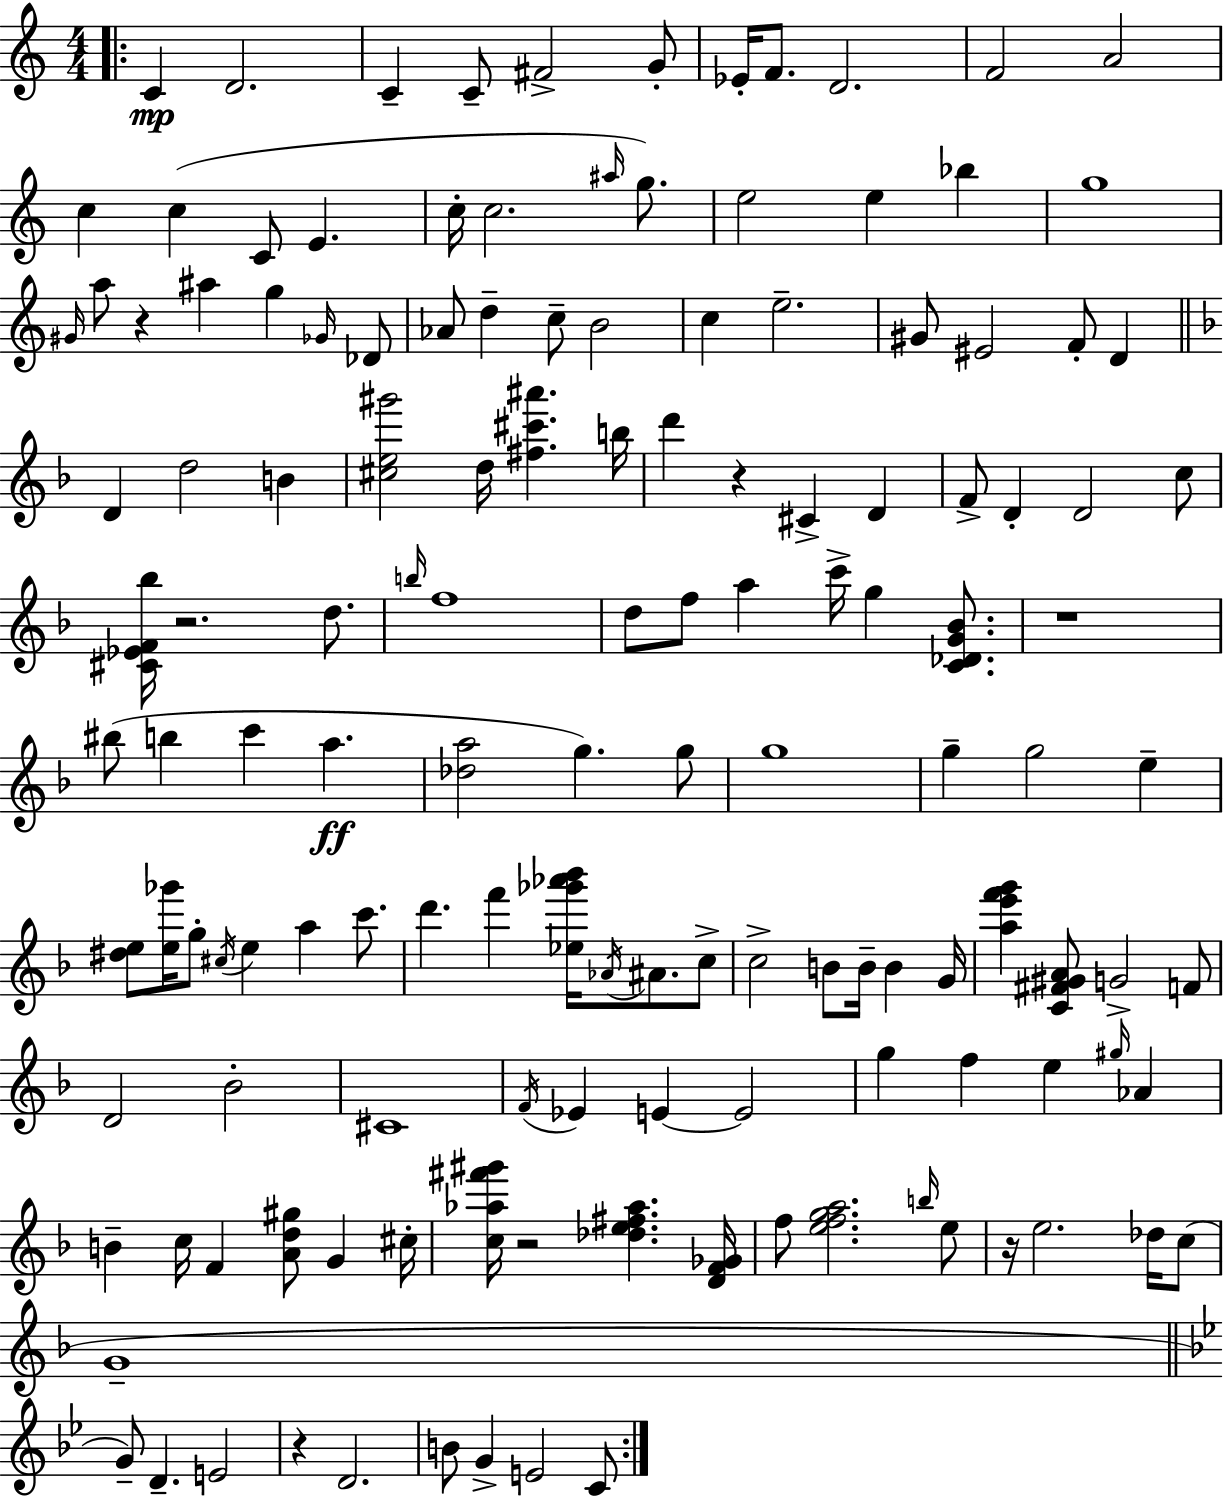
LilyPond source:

{
  \clef treble
  \numericTimeSignature
  \time 4/4
  \key c \major
  \repeat volta 2 { \bar ".|:" c'4\mp d'2. | c'4-- c'8-- fis'2-> g'8-. | ees'16-. f'8. d'2. | f'2 a'2 | \break c''4 c''4( c'8 e'4. | c''16-. c''2. \grace { ais''16 }) g''8. | e''2 e''4 bes''4 | g''1 | \break \grace { gis'16 } a''8 r4 ais''4 g''4 \grace { ges'16 } des'8 | aes'8 d''4-- c''8-- b'2 | c''4 e''2.-- | gis'8 eis'2 f'8-. d'4 | \break \bar "||" \break \key f \major d'4 d''2 b'4 | <cis'' e'' gis'''>2 d''16 <fis'' cis''' ais'''>4. b''16 | d'''4 r4 cis'4-> d'4 | f'8-> d'4-. d'2 c''8 | \break <cis' ees' f' bes''>16 r2. d''8. | \grace { b''16 } f''1 | d''8 f''8 a''4 c'''16-> g''4 <c' des' g' bes'>8. | r1 | \break bis''8( b''4 c'''4 a''4.\ff | <des'' a''>2 g''4.) g''8 | g''1 | g''4-- g''2 e''4-- | \break <dis'' e''>8 <e'' ges'''>16 g''8-. \acciaccatura { cis''16 } e''4 a''4 c'''8. | d'''4. f'''4 <ees'' ges''' aes''' bes'''>16 \acciaccatura { aes'16 } ais'8. c''8-> | c''2-> b'8 b'16-- b'4 g'16 | <a'' e''' f''' g'''>4 <c' fis' gis' a'>8 g'2-> f'8 | \break d'2 bes'2-. | cis'1 | \acciaccatura { f'16 } ees'4 e'4~ e'2 | g''4 f''4 e''4 \grace { gis''16 } aes'4 | \break b'4-- c''16 f'4 <a' d'' gis''>8 g'4 cis''16-. | <c'' aes'' fis''' gis'''>16 r2 <des'' e'' fis'' aes''>4. <d' f' ges'>16 | f''8 <e'' f'' g'' a''>2. \grace { b''16 } e''8 | r16 e''2. des''16 c''8( | \break g'1-- | \bar "||" \break \key bes \major g'8--) d'4.-- e'2 | r4 d'2. | b'8 g'4-> e'2 c'8 | }
}